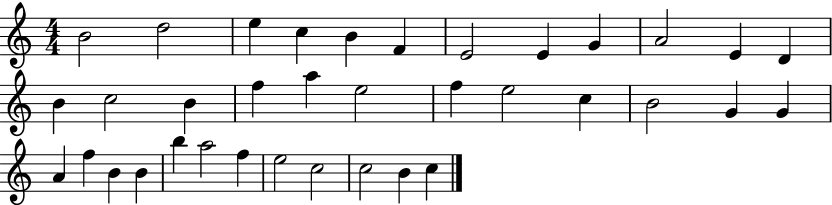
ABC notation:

X:1
T:
M:4/4
L:1/8
K:C
B4 d4 | e2 c2 B2 F2 | E4 E2 G2 | A4 E2 D2 |
B2 c4 B2 | f2 a2 e4 | f2 e4 c2 | B4 G2 G2 |
A2 f2 B2 B2 | b2 a4 f2 | e4 c4 | c4 B2 c2 |]